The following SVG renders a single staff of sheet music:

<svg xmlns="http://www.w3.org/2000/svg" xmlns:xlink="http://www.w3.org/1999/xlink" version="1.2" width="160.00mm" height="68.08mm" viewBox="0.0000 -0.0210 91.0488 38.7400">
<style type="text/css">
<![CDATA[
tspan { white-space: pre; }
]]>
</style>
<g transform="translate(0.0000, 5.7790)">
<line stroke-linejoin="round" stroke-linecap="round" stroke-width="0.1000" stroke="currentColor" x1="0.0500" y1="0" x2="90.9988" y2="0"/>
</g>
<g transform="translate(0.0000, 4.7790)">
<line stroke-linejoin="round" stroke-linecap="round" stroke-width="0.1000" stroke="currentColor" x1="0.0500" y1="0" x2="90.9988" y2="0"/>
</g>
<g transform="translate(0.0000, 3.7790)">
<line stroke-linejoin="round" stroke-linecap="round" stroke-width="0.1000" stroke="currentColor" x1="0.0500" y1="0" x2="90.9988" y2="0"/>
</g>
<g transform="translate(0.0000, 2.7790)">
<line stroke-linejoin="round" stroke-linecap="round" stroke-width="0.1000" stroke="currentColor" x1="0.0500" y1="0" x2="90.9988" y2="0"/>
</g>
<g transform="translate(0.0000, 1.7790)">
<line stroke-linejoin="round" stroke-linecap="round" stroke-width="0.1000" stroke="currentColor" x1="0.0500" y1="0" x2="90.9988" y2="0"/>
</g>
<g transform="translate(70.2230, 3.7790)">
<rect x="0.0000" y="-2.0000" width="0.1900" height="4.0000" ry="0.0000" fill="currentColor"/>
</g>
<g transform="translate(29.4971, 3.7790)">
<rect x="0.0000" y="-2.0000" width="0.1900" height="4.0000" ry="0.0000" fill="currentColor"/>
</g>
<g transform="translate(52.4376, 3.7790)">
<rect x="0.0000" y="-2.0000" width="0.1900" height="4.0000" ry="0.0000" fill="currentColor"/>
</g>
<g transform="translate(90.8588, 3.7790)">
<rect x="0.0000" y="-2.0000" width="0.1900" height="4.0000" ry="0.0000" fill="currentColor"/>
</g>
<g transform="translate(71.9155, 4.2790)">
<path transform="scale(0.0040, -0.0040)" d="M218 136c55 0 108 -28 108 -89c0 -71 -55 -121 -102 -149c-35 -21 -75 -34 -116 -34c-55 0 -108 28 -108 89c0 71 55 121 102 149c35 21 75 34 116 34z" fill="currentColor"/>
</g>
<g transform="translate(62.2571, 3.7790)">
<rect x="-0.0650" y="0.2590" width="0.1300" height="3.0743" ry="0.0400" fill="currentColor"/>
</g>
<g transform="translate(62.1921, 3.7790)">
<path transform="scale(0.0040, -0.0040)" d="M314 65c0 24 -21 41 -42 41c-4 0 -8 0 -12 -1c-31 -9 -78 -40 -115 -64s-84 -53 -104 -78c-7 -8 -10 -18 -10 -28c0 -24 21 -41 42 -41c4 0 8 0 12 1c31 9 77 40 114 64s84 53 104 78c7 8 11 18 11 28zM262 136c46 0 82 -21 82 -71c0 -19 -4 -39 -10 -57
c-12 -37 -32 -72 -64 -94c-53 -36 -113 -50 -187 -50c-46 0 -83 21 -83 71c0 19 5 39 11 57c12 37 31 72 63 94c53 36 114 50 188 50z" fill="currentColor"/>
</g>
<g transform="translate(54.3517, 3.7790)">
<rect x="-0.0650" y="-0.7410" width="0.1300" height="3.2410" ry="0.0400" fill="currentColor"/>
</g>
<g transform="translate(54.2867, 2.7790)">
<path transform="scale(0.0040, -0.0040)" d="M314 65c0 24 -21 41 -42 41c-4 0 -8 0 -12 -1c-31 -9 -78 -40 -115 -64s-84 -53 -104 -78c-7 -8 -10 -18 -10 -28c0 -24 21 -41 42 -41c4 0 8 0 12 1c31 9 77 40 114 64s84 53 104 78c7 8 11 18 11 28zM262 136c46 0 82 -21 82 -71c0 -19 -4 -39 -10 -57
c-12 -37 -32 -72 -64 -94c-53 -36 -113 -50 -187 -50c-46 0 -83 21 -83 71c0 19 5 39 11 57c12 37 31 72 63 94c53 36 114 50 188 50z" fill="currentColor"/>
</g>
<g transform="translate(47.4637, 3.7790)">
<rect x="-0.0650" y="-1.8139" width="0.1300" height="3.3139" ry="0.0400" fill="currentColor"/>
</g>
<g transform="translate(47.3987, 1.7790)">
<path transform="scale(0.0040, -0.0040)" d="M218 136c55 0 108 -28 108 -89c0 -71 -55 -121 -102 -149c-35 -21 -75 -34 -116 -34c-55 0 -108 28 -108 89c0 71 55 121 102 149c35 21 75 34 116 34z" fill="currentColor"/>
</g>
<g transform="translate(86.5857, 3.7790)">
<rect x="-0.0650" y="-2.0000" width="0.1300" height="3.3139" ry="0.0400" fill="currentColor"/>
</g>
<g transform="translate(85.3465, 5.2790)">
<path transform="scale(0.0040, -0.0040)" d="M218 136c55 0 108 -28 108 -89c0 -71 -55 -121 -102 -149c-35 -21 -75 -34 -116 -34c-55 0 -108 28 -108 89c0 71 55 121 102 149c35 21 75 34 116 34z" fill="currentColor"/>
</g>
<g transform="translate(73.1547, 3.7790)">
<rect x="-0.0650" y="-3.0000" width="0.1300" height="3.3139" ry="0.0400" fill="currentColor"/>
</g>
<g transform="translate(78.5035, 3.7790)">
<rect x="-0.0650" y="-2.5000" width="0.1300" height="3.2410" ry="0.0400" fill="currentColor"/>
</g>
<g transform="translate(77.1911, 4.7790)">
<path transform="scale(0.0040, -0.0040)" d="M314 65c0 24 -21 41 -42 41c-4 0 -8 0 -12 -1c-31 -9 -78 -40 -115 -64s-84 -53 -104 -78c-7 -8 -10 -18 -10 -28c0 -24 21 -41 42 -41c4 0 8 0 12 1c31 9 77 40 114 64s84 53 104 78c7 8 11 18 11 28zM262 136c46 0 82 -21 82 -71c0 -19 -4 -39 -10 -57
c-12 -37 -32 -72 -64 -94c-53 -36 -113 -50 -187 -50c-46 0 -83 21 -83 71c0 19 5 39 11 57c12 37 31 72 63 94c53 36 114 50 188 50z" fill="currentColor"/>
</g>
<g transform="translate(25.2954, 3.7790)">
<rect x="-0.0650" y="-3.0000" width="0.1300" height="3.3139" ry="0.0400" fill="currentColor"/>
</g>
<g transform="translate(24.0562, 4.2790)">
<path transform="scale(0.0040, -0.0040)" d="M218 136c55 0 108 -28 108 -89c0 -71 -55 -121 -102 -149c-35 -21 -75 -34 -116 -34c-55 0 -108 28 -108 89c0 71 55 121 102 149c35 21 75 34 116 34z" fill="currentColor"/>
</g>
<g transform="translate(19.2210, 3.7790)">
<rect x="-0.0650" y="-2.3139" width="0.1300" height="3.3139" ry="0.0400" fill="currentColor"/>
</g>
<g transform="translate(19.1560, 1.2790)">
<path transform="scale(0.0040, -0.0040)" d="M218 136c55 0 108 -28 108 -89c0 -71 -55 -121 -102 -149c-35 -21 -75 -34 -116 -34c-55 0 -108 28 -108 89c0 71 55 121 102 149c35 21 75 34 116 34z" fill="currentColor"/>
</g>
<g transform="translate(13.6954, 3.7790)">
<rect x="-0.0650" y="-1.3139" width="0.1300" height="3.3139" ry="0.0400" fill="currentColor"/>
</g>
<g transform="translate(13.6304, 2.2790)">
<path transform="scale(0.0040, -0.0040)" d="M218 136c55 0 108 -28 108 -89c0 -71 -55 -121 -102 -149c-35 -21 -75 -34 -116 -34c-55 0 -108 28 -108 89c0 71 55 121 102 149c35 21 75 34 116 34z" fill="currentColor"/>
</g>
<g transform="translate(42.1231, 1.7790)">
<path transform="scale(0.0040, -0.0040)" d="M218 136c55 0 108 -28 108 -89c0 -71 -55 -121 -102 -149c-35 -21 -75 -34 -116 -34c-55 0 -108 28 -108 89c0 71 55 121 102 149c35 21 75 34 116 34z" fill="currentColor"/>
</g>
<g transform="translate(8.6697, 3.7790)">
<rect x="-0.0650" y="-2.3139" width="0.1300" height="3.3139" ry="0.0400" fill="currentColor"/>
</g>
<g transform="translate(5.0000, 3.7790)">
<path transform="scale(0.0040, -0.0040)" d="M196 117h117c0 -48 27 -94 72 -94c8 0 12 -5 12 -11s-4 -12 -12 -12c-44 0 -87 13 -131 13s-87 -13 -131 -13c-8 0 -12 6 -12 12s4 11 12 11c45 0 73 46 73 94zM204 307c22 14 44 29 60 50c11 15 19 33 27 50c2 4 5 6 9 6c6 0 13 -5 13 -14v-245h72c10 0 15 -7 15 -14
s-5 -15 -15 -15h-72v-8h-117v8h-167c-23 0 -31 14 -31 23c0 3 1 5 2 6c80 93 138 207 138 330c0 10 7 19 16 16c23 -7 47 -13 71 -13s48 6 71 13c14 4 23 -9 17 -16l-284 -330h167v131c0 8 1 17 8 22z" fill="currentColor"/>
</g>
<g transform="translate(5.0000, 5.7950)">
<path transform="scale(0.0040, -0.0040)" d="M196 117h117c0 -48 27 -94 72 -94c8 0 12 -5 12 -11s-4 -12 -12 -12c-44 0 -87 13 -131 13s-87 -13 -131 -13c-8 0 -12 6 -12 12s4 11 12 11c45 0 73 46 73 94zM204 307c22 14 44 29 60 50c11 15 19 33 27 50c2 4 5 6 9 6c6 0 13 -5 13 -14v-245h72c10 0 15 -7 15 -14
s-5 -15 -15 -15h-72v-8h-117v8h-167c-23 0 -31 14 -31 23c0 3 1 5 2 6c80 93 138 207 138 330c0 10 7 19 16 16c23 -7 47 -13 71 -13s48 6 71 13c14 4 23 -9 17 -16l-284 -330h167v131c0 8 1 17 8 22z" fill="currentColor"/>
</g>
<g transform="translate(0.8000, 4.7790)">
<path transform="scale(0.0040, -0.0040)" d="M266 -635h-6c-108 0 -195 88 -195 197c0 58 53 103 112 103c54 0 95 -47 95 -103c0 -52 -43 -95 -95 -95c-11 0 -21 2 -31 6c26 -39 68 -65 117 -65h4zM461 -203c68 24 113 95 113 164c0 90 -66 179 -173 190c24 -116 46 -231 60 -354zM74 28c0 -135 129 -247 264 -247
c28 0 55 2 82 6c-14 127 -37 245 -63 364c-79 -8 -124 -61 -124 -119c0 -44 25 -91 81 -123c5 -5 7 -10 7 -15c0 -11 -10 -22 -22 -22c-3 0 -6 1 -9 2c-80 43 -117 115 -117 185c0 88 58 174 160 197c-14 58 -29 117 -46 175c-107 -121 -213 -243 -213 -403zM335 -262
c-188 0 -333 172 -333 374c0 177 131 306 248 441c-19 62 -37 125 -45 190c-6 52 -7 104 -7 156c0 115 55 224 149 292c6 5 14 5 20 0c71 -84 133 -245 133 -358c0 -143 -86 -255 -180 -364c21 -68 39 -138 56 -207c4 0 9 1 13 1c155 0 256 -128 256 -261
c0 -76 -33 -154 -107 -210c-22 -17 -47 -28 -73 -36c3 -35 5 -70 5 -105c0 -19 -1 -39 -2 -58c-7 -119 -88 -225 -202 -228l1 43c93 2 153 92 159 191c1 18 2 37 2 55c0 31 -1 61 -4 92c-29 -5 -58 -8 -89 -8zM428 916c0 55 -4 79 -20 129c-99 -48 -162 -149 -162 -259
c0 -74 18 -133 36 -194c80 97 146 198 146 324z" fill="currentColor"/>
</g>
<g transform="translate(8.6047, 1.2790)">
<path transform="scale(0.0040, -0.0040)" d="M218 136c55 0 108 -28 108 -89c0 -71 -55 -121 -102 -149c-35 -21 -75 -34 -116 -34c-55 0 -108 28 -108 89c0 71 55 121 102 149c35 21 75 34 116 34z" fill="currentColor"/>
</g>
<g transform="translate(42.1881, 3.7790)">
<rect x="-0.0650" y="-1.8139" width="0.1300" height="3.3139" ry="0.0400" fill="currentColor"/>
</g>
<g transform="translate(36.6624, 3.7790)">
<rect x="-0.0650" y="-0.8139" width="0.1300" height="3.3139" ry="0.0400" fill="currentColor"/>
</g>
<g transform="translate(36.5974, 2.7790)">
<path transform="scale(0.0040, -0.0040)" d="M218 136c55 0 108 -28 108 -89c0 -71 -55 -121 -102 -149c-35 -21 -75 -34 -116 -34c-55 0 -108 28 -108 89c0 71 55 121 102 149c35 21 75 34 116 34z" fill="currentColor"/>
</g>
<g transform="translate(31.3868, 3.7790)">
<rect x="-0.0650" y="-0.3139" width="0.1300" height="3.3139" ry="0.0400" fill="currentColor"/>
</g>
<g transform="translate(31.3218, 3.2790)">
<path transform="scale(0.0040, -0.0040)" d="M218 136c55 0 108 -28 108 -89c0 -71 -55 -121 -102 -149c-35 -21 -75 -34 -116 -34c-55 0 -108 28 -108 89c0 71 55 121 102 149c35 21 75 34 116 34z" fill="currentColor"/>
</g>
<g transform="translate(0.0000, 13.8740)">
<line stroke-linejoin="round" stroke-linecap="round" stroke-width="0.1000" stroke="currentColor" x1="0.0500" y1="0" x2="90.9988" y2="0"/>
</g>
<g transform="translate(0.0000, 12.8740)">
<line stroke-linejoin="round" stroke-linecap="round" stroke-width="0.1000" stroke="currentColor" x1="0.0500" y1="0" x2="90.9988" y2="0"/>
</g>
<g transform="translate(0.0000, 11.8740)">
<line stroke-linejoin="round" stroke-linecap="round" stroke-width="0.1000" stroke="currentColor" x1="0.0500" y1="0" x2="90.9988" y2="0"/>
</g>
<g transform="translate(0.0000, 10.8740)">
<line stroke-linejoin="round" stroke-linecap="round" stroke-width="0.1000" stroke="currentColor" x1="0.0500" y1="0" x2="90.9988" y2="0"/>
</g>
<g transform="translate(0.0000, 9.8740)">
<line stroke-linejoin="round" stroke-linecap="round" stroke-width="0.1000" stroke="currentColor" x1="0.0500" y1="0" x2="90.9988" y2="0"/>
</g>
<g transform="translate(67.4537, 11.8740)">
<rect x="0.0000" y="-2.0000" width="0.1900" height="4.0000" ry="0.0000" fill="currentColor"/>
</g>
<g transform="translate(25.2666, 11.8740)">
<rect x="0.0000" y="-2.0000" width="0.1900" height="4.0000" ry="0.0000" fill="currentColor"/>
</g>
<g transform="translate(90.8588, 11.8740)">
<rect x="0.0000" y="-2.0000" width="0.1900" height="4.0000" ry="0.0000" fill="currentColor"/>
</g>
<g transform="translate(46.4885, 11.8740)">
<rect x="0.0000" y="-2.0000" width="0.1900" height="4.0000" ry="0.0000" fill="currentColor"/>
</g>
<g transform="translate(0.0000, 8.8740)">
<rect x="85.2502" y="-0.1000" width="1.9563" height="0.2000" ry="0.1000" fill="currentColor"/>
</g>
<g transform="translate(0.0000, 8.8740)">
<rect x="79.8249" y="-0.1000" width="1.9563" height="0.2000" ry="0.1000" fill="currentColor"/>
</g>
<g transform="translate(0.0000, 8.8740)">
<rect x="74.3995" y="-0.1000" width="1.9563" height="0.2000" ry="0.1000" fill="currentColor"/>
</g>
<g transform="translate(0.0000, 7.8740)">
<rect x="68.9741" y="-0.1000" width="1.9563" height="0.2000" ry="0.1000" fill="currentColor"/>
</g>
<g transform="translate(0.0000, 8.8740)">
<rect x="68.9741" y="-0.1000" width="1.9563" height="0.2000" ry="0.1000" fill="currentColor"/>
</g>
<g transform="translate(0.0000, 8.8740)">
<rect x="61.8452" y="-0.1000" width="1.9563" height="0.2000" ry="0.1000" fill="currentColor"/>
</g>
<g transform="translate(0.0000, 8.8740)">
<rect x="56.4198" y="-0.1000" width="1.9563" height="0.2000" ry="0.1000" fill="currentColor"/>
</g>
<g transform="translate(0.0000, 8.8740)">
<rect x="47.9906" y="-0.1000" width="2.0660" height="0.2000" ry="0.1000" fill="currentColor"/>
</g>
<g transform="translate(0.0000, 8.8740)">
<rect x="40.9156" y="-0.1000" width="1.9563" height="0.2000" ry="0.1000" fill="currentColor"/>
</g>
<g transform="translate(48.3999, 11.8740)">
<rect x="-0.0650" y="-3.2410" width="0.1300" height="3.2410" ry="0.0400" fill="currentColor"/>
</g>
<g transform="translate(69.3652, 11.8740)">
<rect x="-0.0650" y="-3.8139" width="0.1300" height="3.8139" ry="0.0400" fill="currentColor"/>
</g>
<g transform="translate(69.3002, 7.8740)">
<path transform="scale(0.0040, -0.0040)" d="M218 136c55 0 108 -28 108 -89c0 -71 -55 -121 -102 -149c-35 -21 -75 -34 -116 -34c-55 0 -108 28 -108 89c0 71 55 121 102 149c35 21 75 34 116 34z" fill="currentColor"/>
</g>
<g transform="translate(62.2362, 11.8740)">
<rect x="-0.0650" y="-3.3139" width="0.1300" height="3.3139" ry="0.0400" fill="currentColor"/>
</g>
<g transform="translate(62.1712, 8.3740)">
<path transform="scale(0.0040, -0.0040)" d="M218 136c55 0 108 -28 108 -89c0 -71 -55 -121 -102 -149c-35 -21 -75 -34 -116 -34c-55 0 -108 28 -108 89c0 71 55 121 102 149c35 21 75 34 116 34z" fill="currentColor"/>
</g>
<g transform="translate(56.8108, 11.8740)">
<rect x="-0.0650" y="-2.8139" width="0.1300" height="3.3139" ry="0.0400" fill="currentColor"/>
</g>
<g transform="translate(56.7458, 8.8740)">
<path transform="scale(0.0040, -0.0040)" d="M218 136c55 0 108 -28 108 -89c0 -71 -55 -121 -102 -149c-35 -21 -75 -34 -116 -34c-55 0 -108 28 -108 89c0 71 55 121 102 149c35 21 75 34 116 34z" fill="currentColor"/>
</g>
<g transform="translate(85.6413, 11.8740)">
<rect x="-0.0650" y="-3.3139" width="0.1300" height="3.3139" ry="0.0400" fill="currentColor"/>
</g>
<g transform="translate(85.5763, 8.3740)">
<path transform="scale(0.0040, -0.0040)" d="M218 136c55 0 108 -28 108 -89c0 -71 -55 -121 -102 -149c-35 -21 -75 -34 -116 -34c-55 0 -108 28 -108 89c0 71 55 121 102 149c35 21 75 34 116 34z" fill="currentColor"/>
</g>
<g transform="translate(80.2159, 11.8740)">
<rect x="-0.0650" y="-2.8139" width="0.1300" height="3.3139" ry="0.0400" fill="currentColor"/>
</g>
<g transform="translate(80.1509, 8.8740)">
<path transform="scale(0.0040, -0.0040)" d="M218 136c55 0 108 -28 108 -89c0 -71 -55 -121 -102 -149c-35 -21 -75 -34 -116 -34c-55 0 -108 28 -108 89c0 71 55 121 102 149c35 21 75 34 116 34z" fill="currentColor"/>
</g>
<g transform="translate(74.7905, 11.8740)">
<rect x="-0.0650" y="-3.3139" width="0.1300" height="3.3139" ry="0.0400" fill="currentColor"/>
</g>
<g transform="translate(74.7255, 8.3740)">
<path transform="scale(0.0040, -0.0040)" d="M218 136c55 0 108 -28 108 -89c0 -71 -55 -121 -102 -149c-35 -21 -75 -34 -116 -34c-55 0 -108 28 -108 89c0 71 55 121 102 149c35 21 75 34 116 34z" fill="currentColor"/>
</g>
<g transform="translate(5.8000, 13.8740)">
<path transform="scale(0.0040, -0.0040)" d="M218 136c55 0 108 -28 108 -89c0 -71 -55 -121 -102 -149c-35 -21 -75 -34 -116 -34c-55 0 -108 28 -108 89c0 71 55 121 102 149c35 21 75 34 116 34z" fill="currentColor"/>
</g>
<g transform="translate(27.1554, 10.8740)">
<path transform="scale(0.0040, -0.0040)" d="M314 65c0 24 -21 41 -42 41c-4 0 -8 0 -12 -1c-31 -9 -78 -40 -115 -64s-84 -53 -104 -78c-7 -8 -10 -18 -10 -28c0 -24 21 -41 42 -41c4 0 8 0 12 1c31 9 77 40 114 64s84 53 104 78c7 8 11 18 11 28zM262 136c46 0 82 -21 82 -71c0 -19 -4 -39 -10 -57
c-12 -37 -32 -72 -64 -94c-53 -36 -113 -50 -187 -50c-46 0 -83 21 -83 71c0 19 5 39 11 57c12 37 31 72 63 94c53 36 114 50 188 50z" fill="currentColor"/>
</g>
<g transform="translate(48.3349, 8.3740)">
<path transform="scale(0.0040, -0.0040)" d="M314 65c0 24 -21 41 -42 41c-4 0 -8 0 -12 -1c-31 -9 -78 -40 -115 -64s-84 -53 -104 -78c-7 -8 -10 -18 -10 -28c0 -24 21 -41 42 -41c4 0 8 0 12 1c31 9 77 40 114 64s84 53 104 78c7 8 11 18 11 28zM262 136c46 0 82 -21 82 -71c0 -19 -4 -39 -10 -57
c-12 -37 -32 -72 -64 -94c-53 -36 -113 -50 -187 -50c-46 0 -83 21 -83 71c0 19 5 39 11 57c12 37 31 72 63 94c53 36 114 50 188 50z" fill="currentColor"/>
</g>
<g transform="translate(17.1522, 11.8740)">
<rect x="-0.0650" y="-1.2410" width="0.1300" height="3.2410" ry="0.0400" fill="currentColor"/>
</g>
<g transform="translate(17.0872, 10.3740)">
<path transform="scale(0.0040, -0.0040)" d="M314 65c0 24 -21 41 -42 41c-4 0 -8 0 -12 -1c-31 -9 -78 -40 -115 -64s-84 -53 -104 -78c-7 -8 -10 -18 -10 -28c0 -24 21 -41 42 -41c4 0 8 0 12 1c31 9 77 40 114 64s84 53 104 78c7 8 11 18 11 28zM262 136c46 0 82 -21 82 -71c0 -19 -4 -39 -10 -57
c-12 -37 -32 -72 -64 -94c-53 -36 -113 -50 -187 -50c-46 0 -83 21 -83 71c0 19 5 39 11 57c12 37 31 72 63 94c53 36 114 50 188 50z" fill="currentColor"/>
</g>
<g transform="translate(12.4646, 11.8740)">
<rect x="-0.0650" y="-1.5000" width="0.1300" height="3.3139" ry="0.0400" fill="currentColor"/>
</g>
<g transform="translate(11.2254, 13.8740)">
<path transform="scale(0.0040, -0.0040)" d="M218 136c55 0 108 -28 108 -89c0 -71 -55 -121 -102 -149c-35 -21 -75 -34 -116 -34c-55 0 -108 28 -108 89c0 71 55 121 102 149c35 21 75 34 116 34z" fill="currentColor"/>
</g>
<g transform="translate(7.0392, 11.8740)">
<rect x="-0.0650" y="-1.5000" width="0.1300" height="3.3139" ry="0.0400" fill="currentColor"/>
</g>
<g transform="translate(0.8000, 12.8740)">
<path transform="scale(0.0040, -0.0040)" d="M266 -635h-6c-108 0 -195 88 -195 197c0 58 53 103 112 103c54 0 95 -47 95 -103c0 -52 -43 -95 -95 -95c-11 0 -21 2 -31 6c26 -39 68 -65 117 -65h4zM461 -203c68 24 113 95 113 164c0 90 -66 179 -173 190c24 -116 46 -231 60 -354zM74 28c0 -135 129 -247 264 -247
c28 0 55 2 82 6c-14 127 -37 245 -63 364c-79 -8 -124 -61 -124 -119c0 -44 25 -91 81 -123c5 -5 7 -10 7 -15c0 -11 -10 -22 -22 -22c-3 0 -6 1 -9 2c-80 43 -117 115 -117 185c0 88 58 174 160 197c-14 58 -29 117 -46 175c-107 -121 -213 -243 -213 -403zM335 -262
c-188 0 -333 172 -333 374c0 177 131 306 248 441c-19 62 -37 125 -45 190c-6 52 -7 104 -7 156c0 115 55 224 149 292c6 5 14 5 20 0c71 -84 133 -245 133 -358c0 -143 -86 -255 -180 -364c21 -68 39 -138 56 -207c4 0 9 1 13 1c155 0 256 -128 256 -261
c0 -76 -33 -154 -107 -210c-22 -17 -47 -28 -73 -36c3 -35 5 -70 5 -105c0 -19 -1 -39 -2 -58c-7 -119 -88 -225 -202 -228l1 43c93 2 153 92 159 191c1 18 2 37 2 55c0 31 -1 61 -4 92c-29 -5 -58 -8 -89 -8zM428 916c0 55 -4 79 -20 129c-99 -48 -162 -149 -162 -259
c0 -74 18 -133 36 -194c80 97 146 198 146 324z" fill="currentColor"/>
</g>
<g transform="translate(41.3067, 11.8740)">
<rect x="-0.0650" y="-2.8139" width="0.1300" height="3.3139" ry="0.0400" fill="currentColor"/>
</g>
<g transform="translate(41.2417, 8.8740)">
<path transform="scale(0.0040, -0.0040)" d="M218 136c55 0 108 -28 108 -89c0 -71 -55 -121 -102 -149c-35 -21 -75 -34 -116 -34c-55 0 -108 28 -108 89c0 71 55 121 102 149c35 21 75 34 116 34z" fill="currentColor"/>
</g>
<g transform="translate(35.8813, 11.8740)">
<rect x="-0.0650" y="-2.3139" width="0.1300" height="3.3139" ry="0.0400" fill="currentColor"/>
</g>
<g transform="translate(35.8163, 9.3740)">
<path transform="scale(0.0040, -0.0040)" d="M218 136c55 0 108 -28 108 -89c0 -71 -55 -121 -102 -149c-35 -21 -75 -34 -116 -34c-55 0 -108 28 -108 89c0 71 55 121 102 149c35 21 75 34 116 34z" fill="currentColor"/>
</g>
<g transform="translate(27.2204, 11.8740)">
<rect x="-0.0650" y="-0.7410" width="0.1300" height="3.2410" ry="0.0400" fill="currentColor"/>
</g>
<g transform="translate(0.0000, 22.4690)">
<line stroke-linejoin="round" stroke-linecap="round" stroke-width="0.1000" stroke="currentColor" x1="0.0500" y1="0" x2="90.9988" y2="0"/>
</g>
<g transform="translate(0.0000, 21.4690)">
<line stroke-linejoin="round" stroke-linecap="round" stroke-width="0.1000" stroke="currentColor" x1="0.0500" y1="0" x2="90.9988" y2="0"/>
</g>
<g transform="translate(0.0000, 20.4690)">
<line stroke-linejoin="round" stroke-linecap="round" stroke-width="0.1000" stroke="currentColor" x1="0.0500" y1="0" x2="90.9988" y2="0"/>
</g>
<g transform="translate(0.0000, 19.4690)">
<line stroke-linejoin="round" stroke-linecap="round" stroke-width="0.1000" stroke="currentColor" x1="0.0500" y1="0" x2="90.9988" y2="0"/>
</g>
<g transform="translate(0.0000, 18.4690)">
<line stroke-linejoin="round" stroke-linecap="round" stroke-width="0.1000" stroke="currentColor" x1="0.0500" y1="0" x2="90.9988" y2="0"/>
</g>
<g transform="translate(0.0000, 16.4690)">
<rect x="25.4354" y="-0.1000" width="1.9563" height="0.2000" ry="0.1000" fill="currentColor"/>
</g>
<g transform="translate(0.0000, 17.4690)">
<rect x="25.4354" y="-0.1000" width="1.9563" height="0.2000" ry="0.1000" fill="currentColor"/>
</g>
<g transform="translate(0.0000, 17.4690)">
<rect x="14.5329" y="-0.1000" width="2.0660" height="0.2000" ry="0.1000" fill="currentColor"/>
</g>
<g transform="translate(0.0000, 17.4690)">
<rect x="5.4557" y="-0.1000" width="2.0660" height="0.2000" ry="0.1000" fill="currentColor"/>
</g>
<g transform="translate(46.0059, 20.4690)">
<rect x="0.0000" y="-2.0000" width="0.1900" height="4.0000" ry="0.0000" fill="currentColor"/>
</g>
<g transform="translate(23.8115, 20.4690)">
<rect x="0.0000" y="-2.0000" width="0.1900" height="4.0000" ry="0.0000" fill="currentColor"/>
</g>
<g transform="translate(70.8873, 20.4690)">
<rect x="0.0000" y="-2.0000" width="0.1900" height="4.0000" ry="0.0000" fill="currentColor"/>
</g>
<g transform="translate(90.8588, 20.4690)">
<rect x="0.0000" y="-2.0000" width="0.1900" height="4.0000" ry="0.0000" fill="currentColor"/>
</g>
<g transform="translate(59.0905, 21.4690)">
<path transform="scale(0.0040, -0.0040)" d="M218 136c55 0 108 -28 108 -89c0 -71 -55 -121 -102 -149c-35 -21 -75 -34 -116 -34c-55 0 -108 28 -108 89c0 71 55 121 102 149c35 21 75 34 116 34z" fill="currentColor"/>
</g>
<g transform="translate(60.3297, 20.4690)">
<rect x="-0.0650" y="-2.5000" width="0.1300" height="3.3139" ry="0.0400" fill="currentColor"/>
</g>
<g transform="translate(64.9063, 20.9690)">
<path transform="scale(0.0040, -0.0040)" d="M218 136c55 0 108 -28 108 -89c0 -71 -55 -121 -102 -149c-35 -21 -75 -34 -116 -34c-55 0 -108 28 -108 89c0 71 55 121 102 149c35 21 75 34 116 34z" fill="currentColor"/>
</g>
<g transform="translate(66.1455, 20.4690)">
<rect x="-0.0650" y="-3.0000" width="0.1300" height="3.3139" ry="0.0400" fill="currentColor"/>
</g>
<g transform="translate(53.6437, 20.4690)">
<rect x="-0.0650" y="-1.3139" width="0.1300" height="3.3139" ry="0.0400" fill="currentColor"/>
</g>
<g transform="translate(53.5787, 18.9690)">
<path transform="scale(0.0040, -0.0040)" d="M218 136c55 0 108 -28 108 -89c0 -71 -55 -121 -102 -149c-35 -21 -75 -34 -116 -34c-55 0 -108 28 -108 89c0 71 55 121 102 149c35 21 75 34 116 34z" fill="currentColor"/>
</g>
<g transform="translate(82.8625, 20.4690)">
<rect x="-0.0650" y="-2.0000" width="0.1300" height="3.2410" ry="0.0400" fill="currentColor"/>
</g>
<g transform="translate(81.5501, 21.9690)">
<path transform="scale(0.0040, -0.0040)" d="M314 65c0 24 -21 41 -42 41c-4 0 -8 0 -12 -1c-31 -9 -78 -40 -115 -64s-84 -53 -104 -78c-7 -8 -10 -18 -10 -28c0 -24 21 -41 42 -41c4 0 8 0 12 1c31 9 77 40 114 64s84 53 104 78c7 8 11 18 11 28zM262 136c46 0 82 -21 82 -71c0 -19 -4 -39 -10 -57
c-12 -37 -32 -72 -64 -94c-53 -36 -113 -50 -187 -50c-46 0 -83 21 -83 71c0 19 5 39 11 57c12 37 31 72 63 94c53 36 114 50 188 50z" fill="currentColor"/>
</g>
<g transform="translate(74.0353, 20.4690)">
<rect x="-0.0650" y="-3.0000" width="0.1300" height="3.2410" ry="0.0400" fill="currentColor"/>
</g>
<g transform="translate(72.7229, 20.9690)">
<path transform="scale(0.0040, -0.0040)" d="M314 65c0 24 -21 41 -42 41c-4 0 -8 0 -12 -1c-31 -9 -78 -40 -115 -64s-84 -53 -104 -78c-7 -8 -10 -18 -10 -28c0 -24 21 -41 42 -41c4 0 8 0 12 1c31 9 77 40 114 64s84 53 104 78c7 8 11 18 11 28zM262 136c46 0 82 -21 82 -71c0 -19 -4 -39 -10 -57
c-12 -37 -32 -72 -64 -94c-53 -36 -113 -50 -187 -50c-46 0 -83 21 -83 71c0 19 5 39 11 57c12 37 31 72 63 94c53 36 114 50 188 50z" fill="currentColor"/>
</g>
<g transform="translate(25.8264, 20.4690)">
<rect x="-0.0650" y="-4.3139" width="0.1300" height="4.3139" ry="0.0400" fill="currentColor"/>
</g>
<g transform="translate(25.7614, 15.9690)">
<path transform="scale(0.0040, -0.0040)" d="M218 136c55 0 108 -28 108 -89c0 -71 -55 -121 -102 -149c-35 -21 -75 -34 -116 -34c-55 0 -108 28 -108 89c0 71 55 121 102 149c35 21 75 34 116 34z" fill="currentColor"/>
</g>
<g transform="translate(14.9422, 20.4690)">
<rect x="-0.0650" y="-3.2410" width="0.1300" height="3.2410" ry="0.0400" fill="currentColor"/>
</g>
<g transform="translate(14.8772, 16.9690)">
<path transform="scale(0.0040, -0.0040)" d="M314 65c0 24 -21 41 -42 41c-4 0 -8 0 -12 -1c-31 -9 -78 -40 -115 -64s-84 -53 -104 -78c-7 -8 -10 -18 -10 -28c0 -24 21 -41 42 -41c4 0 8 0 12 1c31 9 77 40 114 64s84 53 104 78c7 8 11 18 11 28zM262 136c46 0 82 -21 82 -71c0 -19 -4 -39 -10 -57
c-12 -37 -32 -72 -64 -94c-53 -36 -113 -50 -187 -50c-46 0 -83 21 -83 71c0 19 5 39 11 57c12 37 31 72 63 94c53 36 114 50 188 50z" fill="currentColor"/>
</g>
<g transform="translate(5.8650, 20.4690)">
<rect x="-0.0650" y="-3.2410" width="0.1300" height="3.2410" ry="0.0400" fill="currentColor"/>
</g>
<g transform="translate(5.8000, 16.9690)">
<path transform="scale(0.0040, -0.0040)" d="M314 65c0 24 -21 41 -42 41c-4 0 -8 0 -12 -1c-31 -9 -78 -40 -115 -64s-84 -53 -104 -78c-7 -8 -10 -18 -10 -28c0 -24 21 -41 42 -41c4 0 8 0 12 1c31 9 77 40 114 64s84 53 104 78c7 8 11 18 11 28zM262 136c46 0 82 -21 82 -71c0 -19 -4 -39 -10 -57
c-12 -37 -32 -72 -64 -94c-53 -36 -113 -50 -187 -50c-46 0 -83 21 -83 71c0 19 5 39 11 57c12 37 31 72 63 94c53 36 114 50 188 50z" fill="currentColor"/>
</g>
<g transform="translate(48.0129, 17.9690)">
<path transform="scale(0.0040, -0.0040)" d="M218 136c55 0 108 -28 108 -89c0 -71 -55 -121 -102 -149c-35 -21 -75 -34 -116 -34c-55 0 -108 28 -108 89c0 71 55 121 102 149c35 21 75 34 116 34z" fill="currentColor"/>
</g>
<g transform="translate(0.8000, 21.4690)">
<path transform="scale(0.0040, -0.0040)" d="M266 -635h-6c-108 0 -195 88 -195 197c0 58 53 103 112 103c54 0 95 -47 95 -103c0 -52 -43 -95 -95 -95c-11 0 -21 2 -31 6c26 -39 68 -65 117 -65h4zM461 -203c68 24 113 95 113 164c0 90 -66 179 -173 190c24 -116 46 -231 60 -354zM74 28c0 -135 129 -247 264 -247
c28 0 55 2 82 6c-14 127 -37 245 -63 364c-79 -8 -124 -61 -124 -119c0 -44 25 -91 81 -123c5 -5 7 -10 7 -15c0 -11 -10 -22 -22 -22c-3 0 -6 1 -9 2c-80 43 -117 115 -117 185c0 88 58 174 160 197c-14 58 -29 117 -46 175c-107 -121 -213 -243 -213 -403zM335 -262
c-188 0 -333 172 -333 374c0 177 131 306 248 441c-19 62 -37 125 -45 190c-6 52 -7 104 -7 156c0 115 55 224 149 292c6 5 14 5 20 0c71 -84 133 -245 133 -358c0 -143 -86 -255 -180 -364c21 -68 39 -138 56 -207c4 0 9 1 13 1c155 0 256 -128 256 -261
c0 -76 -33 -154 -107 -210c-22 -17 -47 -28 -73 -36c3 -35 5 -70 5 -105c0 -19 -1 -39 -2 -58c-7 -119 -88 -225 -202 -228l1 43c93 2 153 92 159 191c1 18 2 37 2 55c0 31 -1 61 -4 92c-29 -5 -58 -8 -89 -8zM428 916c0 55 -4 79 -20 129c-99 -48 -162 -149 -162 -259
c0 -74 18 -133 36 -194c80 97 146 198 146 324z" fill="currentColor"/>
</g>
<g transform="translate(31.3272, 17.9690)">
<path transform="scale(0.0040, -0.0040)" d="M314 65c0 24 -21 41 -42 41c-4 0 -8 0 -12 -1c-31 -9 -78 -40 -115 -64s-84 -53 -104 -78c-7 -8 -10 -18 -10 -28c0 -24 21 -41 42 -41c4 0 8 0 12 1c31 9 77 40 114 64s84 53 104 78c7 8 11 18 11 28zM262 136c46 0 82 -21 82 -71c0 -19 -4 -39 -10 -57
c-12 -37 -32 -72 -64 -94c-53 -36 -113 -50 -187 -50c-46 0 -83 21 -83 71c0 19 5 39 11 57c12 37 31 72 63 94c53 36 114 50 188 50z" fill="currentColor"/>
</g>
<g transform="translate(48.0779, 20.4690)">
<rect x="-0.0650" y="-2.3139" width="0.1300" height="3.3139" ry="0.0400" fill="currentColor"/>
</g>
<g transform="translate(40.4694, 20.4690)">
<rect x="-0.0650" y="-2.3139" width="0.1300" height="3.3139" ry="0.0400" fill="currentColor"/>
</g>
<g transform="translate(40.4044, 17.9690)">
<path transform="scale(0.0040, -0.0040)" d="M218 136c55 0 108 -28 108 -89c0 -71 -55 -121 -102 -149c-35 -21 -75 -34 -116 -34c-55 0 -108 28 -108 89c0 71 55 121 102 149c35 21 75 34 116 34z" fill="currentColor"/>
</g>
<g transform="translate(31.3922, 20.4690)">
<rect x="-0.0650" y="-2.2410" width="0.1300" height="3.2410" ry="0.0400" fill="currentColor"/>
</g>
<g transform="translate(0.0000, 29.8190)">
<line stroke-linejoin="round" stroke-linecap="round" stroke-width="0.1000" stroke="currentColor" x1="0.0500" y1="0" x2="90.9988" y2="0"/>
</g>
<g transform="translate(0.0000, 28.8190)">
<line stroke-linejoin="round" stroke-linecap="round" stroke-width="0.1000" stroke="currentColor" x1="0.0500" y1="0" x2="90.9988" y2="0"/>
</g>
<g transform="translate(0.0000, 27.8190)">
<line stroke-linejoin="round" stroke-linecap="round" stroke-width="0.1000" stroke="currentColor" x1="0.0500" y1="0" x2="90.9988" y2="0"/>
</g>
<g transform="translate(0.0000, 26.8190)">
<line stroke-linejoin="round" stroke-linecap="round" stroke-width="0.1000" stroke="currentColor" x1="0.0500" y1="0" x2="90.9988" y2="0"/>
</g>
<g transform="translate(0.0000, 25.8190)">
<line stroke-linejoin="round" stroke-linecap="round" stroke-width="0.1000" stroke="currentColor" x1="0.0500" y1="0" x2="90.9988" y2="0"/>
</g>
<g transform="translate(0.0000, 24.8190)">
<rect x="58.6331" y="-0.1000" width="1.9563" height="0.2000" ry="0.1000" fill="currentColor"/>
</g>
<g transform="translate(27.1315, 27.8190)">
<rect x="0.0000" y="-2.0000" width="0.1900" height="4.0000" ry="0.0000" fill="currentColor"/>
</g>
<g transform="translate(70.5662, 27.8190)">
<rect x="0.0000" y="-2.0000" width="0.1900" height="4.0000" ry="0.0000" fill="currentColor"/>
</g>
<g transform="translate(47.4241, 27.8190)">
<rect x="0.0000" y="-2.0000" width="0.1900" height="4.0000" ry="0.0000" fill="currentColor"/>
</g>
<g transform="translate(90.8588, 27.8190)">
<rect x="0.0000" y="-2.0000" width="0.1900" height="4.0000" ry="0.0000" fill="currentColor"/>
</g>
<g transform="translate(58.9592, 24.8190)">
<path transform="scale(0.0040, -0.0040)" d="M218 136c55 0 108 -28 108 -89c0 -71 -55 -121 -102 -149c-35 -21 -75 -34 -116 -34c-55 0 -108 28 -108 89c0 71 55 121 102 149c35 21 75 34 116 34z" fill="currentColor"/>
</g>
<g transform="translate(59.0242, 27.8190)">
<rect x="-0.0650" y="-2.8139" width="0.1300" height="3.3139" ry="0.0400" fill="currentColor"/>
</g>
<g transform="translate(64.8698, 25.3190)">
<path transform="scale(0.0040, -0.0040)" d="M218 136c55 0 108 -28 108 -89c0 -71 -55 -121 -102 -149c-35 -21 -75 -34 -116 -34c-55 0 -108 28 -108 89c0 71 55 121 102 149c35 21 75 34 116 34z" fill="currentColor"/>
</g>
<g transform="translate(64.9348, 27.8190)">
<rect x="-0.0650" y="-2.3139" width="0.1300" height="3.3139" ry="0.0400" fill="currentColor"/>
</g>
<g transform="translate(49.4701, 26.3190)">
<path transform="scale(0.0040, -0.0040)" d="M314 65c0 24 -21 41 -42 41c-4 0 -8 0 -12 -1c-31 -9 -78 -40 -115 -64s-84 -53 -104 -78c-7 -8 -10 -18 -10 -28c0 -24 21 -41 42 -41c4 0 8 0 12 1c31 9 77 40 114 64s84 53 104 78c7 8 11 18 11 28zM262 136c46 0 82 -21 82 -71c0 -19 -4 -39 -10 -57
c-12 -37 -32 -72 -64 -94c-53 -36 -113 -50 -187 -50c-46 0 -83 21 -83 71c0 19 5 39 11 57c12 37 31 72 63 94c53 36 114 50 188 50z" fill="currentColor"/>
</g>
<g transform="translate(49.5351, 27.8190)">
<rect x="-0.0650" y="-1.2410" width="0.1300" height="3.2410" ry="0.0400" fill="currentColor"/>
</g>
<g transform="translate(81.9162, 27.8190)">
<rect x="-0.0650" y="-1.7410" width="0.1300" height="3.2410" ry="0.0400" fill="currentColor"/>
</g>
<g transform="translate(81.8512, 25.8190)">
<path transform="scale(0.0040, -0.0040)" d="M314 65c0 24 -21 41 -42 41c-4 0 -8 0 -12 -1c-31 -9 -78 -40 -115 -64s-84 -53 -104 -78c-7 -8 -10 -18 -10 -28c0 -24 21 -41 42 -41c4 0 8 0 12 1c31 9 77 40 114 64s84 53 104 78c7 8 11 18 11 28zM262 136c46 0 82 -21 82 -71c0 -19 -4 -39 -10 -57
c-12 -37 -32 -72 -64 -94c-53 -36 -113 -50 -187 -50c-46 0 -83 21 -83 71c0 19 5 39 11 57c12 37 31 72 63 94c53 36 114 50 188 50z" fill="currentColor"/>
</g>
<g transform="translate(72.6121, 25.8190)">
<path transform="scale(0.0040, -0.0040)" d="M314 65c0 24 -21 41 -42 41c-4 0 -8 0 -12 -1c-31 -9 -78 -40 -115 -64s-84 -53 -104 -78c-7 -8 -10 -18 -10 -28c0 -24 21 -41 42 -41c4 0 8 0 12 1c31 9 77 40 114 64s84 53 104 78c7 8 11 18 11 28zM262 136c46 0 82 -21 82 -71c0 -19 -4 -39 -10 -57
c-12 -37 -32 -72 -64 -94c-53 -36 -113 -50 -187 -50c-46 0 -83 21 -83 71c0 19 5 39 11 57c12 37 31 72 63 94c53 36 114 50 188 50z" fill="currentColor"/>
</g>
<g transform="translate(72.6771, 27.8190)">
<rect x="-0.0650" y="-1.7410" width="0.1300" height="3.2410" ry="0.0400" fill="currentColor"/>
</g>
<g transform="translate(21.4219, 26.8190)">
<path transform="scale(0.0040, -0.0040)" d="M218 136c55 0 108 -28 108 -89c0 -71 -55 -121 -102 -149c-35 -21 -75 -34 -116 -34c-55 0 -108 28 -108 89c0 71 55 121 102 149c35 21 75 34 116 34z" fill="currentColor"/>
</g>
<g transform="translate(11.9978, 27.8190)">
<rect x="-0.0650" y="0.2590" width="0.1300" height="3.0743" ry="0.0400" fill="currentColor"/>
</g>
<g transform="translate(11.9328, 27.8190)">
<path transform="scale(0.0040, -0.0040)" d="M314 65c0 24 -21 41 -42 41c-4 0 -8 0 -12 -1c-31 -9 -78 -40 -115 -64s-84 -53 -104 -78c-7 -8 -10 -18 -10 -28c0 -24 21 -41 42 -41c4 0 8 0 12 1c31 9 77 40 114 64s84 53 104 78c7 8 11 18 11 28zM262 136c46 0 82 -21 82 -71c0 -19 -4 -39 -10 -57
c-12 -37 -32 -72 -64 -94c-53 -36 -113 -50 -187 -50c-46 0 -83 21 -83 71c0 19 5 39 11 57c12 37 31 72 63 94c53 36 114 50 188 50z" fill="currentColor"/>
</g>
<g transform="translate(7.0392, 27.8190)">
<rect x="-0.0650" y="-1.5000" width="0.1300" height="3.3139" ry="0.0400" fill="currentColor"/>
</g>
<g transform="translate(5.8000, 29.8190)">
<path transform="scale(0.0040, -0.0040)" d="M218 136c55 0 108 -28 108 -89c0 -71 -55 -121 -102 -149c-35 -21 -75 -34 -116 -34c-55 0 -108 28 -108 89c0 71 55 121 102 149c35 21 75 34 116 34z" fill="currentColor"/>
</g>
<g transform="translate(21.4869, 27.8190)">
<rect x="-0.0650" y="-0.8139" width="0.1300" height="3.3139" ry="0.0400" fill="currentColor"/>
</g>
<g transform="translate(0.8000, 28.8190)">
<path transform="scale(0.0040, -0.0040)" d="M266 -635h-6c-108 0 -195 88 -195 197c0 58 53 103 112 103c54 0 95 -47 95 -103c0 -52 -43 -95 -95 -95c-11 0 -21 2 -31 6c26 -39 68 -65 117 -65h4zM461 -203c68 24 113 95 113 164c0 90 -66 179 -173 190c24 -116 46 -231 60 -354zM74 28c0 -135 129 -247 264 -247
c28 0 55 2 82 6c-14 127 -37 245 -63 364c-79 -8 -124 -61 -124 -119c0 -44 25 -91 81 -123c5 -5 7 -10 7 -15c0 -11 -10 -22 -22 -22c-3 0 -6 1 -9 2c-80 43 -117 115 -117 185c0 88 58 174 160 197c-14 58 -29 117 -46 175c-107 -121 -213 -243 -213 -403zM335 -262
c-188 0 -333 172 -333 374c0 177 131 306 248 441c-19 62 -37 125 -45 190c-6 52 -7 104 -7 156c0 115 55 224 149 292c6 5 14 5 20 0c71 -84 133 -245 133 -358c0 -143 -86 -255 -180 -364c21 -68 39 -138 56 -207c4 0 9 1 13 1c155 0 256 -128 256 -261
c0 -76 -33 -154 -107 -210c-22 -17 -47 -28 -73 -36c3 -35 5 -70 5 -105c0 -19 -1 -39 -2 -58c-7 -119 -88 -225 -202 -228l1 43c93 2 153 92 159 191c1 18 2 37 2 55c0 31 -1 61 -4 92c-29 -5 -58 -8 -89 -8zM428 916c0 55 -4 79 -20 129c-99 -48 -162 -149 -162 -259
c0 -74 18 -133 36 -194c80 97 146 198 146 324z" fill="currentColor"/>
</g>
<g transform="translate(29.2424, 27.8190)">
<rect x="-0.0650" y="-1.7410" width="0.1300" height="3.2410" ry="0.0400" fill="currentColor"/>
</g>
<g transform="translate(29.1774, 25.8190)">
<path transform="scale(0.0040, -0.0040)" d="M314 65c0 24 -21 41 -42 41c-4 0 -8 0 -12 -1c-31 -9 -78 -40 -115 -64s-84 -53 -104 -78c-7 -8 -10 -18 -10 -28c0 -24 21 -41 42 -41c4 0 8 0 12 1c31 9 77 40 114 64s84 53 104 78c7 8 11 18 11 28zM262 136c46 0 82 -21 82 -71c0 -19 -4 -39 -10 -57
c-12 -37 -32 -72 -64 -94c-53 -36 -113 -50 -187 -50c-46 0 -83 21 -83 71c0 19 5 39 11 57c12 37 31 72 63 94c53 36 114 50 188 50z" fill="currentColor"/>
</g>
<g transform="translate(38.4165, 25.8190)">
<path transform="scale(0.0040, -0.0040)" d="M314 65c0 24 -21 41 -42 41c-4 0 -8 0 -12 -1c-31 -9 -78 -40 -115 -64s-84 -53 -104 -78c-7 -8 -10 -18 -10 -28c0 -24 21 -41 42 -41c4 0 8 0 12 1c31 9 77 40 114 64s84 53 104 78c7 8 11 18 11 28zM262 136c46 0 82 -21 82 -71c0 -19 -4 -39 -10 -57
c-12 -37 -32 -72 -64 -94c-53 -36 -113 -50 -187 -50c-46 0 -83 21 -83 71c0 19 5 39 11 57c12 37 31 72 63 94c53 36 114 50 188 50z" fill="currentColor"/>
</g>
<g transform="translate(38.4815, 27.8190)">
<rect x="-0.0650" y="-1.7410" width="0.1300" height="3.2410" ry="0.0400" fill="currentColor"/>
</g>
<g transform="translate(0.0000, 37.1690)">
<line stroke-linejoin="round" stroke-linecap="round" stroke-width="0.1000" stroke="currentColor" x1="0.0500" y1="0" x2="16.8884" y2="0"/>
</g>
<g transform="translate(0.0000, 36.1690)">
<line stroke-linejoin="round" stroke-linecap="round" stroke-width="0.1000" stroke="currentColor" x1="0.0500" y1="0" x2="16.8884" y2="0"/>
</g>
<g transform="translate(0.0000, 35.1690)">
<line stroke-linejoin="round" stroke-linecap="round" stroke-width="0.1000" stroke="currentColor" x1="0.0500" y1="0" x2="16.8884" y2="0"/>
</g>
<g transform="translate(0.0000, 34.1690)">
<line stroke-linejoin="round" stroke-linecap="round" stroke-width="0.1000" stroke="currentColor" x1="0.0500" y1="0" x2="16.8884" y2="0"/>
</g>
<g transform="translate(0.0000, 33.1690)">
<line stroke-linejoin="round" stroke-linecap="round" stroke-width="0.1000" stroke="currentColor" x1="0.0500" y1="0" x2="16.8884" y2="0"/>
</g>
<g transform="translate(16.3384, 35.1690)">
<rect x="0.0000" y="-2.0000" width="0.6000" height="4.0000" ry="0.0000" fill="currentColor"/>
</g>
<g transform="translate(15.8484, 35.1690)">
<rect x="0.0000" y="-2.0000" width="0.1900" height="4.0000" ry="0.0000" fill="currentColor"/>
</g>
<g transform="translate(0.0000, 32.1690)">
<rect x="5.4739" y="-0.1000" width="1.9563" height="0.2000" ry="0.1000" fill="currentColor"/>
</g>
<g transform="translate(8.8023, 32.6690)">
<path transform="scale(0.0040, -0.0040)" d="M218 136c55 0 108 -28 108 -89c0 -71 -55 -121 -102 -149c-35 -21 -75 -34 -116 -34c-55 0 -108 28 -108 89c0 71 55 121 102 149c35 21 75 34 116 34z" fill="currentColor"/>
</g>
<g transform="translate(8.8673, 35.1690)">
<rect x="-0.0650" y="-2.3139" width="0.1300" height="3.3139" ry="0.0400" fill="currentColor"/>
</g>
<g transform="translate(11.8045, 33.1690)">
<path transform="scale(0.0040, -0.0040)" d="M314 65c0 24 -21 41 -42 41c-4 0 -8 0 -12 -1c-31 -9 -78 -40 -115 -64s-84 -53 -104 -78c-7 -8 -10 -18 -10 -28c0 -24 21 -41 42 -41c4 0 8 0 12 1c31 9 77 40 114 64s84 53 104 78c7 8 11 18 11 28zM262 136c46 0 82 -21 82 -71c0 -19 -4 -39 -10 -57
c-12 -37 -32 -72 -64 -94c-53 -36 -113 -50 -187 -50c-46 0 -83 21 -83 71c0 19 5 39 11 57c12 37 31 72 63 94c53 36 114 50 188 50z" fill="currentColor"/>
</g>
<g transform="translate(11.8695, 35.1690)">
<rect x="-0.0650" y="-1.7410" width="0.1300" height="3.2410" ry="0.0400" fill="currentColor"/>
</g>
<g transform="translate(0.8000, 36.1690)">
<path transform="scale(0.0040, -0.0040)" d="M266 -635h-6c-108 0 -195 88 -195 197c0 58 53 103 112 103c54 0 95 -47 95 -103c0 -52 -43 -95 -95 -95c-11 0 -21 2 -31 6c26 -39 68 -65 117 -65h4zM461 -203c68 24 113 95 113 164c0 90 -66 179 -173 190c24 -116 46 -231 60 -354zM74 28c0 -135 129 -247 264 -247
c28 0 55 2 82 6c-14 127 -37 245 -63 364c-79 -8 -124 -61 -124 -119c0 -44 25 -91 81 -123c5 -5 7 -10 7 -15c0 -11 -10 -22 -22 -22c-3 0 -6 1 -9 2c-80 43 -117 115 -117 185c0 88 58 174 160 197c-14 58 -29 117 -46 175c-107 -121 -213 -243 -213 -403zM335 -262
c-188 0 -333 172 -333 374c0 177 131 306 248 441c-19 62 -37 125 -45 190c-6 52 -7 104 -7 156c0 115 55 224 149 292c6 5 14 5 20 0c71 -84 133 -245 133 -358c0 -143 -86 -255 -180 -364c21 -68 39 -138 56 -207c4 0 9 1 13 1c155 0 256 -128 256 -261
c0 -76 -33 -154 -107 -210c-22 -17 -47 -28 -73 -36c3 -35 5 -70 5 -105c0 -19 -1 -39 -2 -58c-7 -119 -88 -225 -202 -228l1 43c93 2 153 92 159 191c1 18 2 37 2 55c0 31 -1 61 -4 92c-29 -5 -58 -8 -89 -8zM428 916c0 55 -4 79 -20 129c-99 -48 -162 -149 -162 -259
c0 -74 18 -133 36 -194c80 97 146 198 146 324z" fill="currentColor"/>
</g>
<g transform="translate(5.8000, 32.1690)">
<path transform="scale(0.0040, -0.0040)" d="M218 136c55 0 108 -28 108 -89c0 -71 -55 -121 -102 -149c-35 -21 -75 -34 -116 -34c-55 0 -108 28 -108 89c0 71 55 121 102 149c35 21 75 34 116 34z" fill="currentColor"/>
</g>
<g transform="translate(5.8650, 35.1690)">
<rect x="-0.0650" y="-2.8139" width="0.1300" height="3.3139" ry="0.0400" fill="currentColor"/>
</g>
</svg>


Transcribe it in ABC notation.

X:1
T:
M:4/4
L:1/8
K:C
g2 e2 g2 A2 | c2 d2 f2 f2 | d4 B4 | A2 G4 F2 |
E2 E2 e4 | d4 g2 a2 | b4 a2 b2 | c'2 b2 a2 b2 |
b4 b4 | d'2 g4 g2 | g2 e2 G2 A2 | A4 F4 |
E2 B4 d2 | f4 f4 | e4 a2 g2 | f4 f4 |
a2 g2 f4 |]